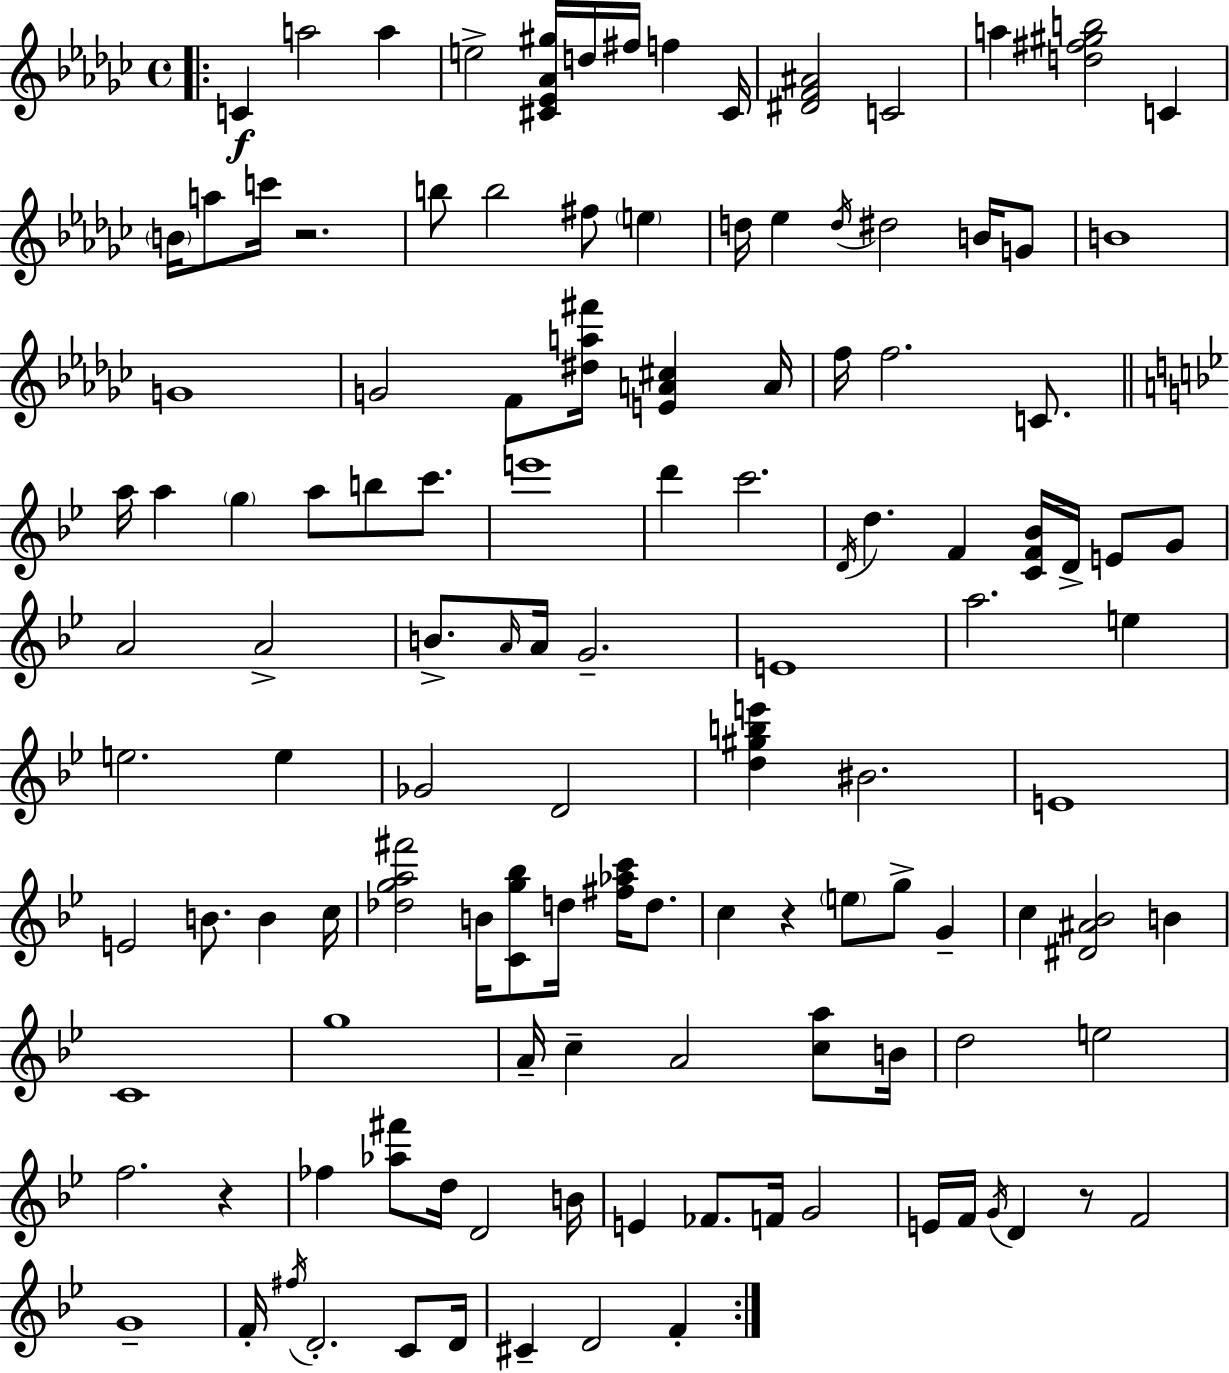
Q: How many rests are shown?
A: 4